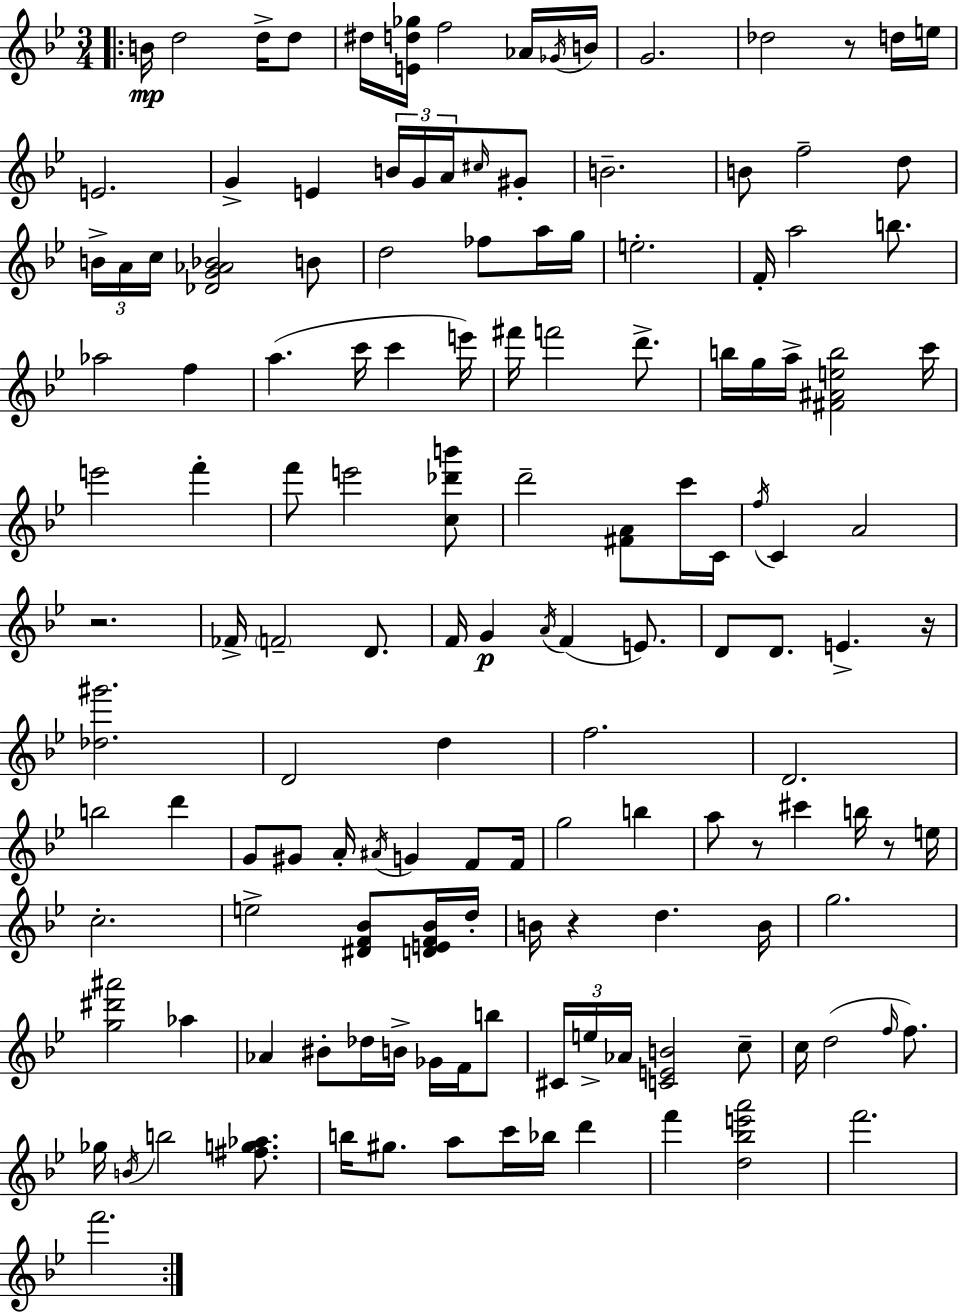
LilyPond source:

{
  \clef treble
  \numericTimeSignature
  \time 3/4
  \key g \minor
  \repeat volta 2 { \bar ".|:" b'16\mp d''2 d''16-> d''8 | dis''16 <e' d'' ges''>16 f''2 aes'16 \acciaccatura { ges'16 } b'16 | g'2. | des''2 r8 d''16 e''16 | \break e'2. | g'4-> e'4 \tuplet 3/2 { b'16 g'16 a'16 } \grace { cis''16 } gis'8-. | b'2.-- | b'8 f''2-- d''8 | \break \tuplet 3/2 { b'16-> a'16 c''16 } <des' g' aes' bes'>2 b'8 | d''2 fes''8 a''16 g''16 | e''2.-. | f'16-. a''2 b''8. | \break aes''2 f''4 | a''4.( c'''16 c'''4 e'''16) | fis'''16 f'''2 d'''8.-> | b''16 g''16 a''16-> <fis' ais' e'' b''>2 c'''16 | \break e'''2 f'''4-. | f'''8 e'''2 <c'' des''' b'''>8 | d'''2-- <fis' a'>8 c'''16 c'16 | \acciaccatura { f''16 } c'4 a'2 | \break r2. | fes'16-> \parenthesize f'2-- d'8. | f'16 g'4\p \acciaccatura { a'16 }( f'4 e'8.) | d'8 d'8. e'4.-> r16 | \break <des'' gis'''>2. | d'2 d''4 | f''2. | d'2. | \break b''2 d'''4 | g'8 gis'8 a'16-. \acciaccatura { ais'16 } g'4 f'8 f'16 | g''2 b''4 | a''8 r8 cis'''4 b''16 r8 e''16 | \break c''2.-. | e''2-> <dis' f' bes'>8 <d' e' f' bes'>16 d''16-. | b'16 r4 d''4. b'16 | g''2. | \break <g'' dis''' ais'''>2 aes''4 | aes'4 bis'8-. des''16 b'16-> ges'16 f'16 b''8 | \tuplet 3/2 { cis'16 e''16-> aes'16 } <c' e' b'>2 c''8-- | c''16 d''2( \grace { f''16 } f''8.) | \break ges''16 \acciaccatura { b'16 } b''2 <fis'' g'' aes''>8. | b''16 gis''8. a''8 c'''16 bes''16 d'''4 | f'''4 <d'' bes'' e''' a'''>2 | f'''2. | \break f'''2. | }
}